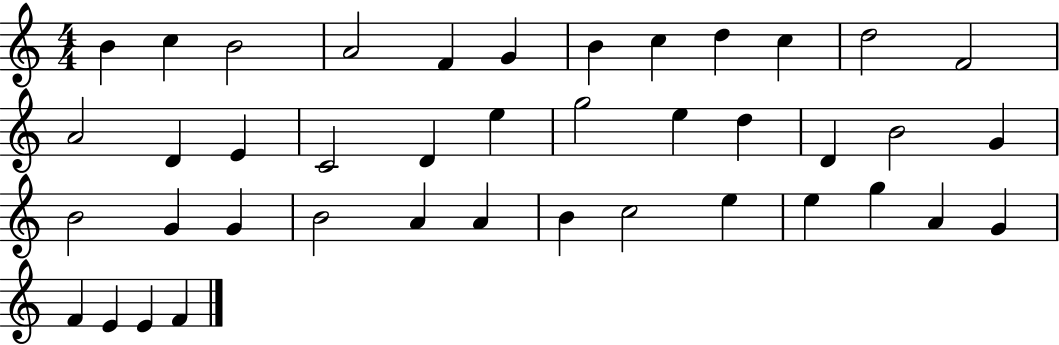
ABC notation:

X:1
T:
M:4/4
L:1/8
K:C
B2 c2 B4 | A4 F2 G2 | B2 c2 d2 c2 | d4 F4 |
A4 D2 E2 | C4 D2 e2 | g4 e2 d2 | D2 B4 G2 |
B4 G2 G2 | B4 A2 A2 | B2 c4 e2 | e2 g2 A2 G2 |
F2 E2 E2 F2 |]